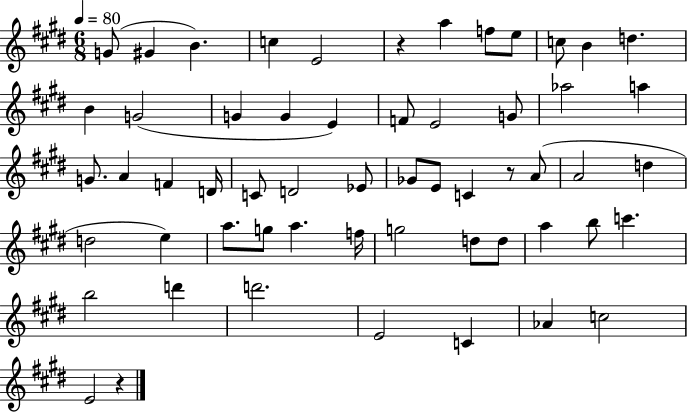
G4/e G#4/q B4/q. C5/q E4/h R/q A5/q F5/e E5/e C5/e B4/q D5/q. B4/q G4/h G4/q G4/q E4/q F4/e E4/h G4/e Ab5/h A5/q G4/e. A4/q F4/q D4/s C4/e D4/h Eb4/e Gb4/e E4/e C4/q R/e A4/e A4/h D5/q D5/h E5/q A5/e. G5/e A5/q. F5/s G5/h D5/e D5/e A5/q B5/e C6/q. B5/h D6/q D6/h. E4/h C4/q Ab4/q C5/h E4/h R/q